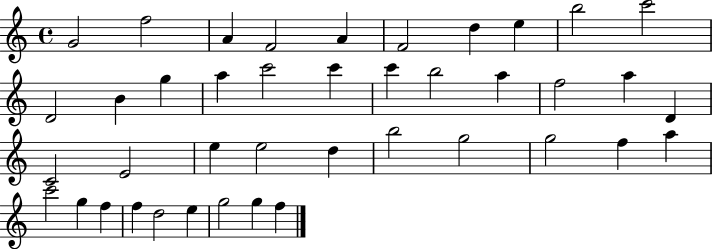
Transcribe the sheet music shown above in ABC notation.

X:1
T:
M:C
L:1/8
K:C
G4 f4 | A2 F4 A2 | F4 d2 e2 | b4 c'4 |
D4 B2 g2 | a2 c'4 c'2 | c'2 b4 a2 | f4 a2 D2 |
C4 E4 | e2 e4 d2 | b4 g4 | g4 f2 a2 |
c'4 g2 f2 | f2 d4 e2 | g4 g2 f2 |]